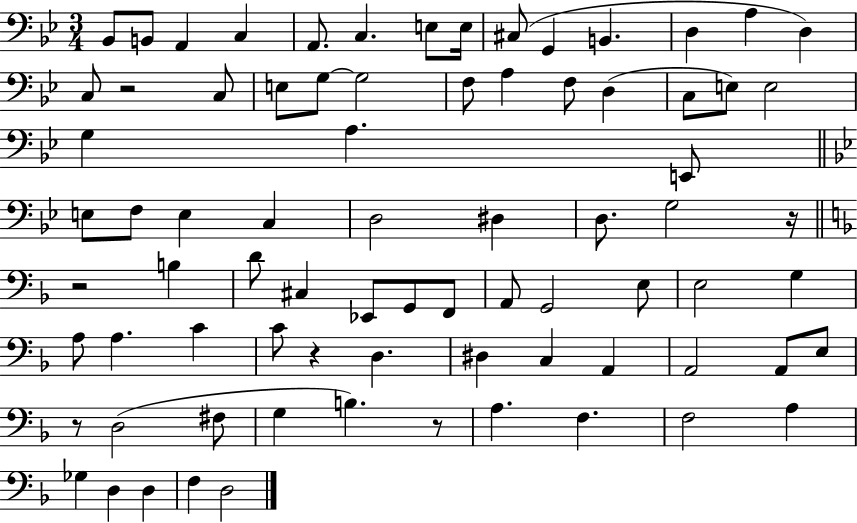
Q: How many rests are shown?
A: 6